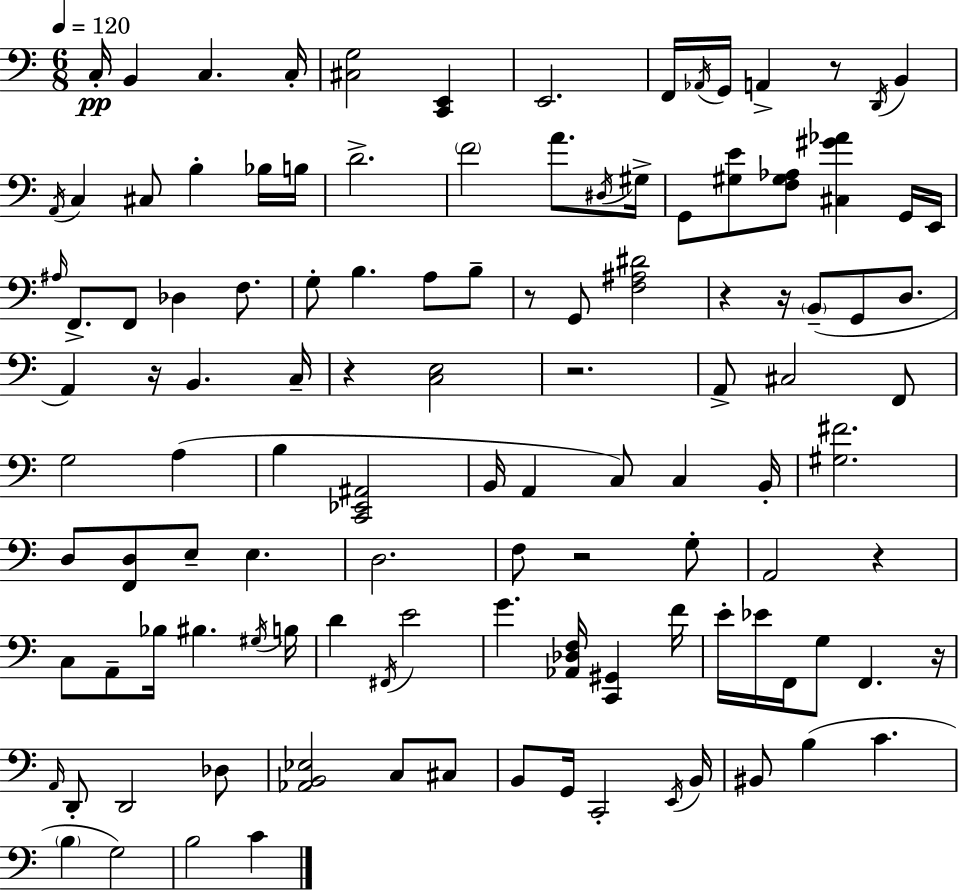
X:1
T:
M:6/8
L:1/8
Q:1/4=120
K:C clef=bass
!pp!.C,/2 B,,2 C,3 .C,/2 | [^C,G,]4 [=C,,E,,]2 | E,,6 | F,,/2 {/_A,,/2} G,,/2 !accent!=A,,2 z {/D,,/2} B,,2 |
{/A,,/2} C,2 ^C, .B,2 _B,/2 =B,/2 | !accent!D6 | F4 A3/2 {/^D,/2} !accent!^G,/2 | G,, [^G,E] [F,^G,_A,] [^C,^G_A]2 =G,,/2 E,,/2 |
{^A,/2} !accent!F,,3/2 F,, _D,2 F,3/2 | .G, B,3 A, !tenuto!B, | z G,, [F,^A,^D]4 | z2 z/2 (!tenuto!B,, G,, D,3/2 |
A,,2) z/2 B,,3 !tenuto!C,/2 | z2 [C,E,]4 | z6 | !accent!A,, ^C,4 F,, |
G,4 (A,2 | B,2 [C,,_E,,^A,,]4 | B,,/2 A,,2 C,) C,2 .B,,/2 | [^G,^F]6 |
D, [F,,D,] !tenuto!E, E,3 | D,6 | F, z4 .G, | A,,4 z2 |
C, !tenuto!A,, _B,/2 ^B,3 {/^G,/2} =B,/2 | D2 {/^F,,/2} E4 | G3 [_A,,_D,F,]/2 [C,,^G,,]2 F/2 | .E/2 _E/2 F,,/2 G, F,,3 z/2 |
{A,,/2} .D,, D,,4 _D, | [_A,,B,,_E,]4 C, ^C, | B,, G,,/2 .C,,4 {/E,,/2} B,,/2 | ^B,, (=B,2 C3 |
B,2 G,4) | B,4 C2 |]